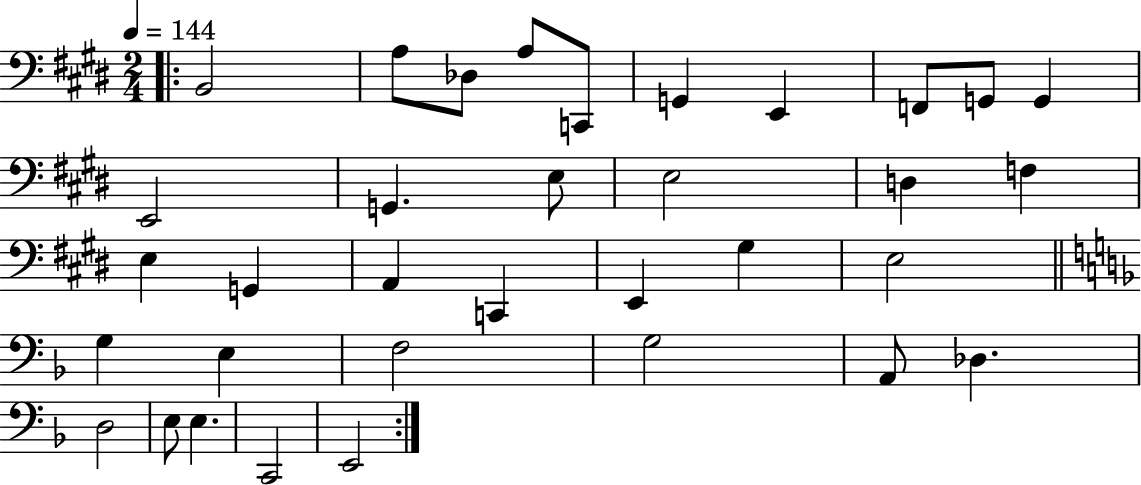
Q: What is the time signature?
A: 2/4